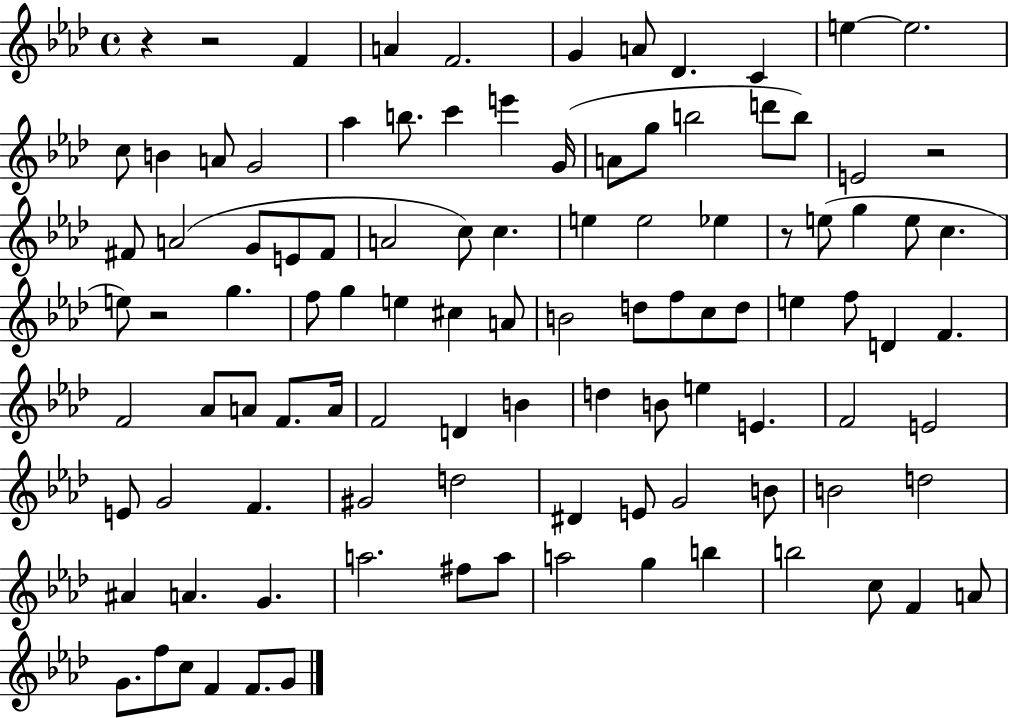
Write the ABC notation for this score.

X:1
T:
M:C
L:1/8
K:Ab
z2 z4 F2 | =A2 F6 | G2 =A D3 C2 | =e2- =e6 |
c =B2 =A G4 | a2 =b3/2 c'2 =e'2 (G/2 | =A g =b4 =d' =b) | =E4 z4 |
^F (=A4 G =E ^F | =A4 c) c3 | =e2 =e4 _e2 | z (=e g2 =e c3 |
=e) z4 g3 | f g2 =e2 ^c2 =A | =B4 =d f c =d | =e2 f =D2 F3 |
F4 A =A F3/2 =A/2 | F4 =D2 =B2 | =d2 =B =e2 =E3 | F4 =E4 |
=E G4 F3 | ^G4 =d4 | ^D2 =E G4 =B | =B4 =d4 |
^A2 =A3 G3 | =a6 ^f =a | =a4 g2 =b2 | =b4 c F2 =A |
G3/2 f c F2 F3/2 G |]